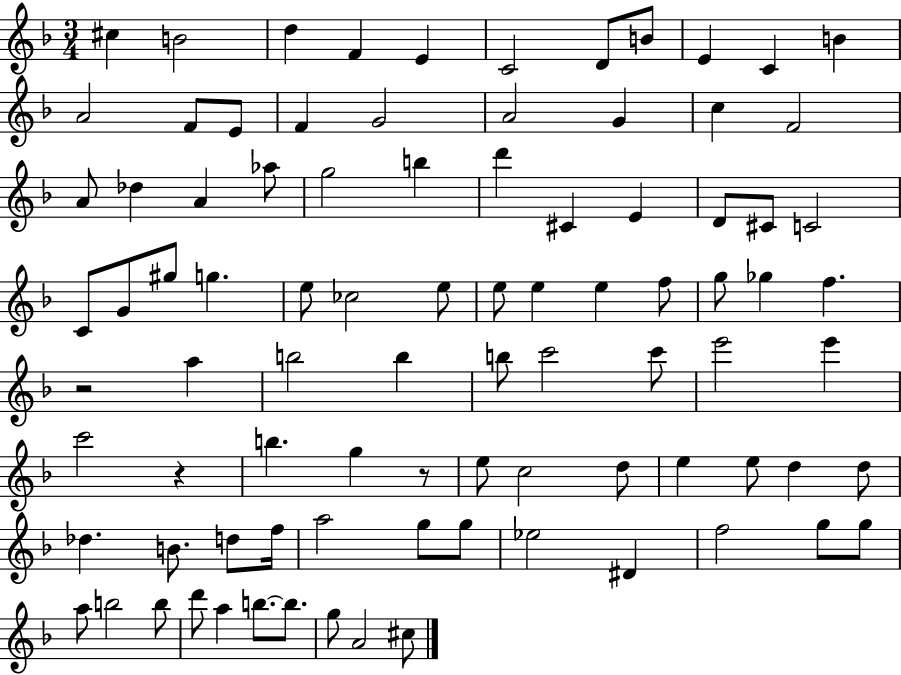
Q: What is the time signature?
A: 3/4